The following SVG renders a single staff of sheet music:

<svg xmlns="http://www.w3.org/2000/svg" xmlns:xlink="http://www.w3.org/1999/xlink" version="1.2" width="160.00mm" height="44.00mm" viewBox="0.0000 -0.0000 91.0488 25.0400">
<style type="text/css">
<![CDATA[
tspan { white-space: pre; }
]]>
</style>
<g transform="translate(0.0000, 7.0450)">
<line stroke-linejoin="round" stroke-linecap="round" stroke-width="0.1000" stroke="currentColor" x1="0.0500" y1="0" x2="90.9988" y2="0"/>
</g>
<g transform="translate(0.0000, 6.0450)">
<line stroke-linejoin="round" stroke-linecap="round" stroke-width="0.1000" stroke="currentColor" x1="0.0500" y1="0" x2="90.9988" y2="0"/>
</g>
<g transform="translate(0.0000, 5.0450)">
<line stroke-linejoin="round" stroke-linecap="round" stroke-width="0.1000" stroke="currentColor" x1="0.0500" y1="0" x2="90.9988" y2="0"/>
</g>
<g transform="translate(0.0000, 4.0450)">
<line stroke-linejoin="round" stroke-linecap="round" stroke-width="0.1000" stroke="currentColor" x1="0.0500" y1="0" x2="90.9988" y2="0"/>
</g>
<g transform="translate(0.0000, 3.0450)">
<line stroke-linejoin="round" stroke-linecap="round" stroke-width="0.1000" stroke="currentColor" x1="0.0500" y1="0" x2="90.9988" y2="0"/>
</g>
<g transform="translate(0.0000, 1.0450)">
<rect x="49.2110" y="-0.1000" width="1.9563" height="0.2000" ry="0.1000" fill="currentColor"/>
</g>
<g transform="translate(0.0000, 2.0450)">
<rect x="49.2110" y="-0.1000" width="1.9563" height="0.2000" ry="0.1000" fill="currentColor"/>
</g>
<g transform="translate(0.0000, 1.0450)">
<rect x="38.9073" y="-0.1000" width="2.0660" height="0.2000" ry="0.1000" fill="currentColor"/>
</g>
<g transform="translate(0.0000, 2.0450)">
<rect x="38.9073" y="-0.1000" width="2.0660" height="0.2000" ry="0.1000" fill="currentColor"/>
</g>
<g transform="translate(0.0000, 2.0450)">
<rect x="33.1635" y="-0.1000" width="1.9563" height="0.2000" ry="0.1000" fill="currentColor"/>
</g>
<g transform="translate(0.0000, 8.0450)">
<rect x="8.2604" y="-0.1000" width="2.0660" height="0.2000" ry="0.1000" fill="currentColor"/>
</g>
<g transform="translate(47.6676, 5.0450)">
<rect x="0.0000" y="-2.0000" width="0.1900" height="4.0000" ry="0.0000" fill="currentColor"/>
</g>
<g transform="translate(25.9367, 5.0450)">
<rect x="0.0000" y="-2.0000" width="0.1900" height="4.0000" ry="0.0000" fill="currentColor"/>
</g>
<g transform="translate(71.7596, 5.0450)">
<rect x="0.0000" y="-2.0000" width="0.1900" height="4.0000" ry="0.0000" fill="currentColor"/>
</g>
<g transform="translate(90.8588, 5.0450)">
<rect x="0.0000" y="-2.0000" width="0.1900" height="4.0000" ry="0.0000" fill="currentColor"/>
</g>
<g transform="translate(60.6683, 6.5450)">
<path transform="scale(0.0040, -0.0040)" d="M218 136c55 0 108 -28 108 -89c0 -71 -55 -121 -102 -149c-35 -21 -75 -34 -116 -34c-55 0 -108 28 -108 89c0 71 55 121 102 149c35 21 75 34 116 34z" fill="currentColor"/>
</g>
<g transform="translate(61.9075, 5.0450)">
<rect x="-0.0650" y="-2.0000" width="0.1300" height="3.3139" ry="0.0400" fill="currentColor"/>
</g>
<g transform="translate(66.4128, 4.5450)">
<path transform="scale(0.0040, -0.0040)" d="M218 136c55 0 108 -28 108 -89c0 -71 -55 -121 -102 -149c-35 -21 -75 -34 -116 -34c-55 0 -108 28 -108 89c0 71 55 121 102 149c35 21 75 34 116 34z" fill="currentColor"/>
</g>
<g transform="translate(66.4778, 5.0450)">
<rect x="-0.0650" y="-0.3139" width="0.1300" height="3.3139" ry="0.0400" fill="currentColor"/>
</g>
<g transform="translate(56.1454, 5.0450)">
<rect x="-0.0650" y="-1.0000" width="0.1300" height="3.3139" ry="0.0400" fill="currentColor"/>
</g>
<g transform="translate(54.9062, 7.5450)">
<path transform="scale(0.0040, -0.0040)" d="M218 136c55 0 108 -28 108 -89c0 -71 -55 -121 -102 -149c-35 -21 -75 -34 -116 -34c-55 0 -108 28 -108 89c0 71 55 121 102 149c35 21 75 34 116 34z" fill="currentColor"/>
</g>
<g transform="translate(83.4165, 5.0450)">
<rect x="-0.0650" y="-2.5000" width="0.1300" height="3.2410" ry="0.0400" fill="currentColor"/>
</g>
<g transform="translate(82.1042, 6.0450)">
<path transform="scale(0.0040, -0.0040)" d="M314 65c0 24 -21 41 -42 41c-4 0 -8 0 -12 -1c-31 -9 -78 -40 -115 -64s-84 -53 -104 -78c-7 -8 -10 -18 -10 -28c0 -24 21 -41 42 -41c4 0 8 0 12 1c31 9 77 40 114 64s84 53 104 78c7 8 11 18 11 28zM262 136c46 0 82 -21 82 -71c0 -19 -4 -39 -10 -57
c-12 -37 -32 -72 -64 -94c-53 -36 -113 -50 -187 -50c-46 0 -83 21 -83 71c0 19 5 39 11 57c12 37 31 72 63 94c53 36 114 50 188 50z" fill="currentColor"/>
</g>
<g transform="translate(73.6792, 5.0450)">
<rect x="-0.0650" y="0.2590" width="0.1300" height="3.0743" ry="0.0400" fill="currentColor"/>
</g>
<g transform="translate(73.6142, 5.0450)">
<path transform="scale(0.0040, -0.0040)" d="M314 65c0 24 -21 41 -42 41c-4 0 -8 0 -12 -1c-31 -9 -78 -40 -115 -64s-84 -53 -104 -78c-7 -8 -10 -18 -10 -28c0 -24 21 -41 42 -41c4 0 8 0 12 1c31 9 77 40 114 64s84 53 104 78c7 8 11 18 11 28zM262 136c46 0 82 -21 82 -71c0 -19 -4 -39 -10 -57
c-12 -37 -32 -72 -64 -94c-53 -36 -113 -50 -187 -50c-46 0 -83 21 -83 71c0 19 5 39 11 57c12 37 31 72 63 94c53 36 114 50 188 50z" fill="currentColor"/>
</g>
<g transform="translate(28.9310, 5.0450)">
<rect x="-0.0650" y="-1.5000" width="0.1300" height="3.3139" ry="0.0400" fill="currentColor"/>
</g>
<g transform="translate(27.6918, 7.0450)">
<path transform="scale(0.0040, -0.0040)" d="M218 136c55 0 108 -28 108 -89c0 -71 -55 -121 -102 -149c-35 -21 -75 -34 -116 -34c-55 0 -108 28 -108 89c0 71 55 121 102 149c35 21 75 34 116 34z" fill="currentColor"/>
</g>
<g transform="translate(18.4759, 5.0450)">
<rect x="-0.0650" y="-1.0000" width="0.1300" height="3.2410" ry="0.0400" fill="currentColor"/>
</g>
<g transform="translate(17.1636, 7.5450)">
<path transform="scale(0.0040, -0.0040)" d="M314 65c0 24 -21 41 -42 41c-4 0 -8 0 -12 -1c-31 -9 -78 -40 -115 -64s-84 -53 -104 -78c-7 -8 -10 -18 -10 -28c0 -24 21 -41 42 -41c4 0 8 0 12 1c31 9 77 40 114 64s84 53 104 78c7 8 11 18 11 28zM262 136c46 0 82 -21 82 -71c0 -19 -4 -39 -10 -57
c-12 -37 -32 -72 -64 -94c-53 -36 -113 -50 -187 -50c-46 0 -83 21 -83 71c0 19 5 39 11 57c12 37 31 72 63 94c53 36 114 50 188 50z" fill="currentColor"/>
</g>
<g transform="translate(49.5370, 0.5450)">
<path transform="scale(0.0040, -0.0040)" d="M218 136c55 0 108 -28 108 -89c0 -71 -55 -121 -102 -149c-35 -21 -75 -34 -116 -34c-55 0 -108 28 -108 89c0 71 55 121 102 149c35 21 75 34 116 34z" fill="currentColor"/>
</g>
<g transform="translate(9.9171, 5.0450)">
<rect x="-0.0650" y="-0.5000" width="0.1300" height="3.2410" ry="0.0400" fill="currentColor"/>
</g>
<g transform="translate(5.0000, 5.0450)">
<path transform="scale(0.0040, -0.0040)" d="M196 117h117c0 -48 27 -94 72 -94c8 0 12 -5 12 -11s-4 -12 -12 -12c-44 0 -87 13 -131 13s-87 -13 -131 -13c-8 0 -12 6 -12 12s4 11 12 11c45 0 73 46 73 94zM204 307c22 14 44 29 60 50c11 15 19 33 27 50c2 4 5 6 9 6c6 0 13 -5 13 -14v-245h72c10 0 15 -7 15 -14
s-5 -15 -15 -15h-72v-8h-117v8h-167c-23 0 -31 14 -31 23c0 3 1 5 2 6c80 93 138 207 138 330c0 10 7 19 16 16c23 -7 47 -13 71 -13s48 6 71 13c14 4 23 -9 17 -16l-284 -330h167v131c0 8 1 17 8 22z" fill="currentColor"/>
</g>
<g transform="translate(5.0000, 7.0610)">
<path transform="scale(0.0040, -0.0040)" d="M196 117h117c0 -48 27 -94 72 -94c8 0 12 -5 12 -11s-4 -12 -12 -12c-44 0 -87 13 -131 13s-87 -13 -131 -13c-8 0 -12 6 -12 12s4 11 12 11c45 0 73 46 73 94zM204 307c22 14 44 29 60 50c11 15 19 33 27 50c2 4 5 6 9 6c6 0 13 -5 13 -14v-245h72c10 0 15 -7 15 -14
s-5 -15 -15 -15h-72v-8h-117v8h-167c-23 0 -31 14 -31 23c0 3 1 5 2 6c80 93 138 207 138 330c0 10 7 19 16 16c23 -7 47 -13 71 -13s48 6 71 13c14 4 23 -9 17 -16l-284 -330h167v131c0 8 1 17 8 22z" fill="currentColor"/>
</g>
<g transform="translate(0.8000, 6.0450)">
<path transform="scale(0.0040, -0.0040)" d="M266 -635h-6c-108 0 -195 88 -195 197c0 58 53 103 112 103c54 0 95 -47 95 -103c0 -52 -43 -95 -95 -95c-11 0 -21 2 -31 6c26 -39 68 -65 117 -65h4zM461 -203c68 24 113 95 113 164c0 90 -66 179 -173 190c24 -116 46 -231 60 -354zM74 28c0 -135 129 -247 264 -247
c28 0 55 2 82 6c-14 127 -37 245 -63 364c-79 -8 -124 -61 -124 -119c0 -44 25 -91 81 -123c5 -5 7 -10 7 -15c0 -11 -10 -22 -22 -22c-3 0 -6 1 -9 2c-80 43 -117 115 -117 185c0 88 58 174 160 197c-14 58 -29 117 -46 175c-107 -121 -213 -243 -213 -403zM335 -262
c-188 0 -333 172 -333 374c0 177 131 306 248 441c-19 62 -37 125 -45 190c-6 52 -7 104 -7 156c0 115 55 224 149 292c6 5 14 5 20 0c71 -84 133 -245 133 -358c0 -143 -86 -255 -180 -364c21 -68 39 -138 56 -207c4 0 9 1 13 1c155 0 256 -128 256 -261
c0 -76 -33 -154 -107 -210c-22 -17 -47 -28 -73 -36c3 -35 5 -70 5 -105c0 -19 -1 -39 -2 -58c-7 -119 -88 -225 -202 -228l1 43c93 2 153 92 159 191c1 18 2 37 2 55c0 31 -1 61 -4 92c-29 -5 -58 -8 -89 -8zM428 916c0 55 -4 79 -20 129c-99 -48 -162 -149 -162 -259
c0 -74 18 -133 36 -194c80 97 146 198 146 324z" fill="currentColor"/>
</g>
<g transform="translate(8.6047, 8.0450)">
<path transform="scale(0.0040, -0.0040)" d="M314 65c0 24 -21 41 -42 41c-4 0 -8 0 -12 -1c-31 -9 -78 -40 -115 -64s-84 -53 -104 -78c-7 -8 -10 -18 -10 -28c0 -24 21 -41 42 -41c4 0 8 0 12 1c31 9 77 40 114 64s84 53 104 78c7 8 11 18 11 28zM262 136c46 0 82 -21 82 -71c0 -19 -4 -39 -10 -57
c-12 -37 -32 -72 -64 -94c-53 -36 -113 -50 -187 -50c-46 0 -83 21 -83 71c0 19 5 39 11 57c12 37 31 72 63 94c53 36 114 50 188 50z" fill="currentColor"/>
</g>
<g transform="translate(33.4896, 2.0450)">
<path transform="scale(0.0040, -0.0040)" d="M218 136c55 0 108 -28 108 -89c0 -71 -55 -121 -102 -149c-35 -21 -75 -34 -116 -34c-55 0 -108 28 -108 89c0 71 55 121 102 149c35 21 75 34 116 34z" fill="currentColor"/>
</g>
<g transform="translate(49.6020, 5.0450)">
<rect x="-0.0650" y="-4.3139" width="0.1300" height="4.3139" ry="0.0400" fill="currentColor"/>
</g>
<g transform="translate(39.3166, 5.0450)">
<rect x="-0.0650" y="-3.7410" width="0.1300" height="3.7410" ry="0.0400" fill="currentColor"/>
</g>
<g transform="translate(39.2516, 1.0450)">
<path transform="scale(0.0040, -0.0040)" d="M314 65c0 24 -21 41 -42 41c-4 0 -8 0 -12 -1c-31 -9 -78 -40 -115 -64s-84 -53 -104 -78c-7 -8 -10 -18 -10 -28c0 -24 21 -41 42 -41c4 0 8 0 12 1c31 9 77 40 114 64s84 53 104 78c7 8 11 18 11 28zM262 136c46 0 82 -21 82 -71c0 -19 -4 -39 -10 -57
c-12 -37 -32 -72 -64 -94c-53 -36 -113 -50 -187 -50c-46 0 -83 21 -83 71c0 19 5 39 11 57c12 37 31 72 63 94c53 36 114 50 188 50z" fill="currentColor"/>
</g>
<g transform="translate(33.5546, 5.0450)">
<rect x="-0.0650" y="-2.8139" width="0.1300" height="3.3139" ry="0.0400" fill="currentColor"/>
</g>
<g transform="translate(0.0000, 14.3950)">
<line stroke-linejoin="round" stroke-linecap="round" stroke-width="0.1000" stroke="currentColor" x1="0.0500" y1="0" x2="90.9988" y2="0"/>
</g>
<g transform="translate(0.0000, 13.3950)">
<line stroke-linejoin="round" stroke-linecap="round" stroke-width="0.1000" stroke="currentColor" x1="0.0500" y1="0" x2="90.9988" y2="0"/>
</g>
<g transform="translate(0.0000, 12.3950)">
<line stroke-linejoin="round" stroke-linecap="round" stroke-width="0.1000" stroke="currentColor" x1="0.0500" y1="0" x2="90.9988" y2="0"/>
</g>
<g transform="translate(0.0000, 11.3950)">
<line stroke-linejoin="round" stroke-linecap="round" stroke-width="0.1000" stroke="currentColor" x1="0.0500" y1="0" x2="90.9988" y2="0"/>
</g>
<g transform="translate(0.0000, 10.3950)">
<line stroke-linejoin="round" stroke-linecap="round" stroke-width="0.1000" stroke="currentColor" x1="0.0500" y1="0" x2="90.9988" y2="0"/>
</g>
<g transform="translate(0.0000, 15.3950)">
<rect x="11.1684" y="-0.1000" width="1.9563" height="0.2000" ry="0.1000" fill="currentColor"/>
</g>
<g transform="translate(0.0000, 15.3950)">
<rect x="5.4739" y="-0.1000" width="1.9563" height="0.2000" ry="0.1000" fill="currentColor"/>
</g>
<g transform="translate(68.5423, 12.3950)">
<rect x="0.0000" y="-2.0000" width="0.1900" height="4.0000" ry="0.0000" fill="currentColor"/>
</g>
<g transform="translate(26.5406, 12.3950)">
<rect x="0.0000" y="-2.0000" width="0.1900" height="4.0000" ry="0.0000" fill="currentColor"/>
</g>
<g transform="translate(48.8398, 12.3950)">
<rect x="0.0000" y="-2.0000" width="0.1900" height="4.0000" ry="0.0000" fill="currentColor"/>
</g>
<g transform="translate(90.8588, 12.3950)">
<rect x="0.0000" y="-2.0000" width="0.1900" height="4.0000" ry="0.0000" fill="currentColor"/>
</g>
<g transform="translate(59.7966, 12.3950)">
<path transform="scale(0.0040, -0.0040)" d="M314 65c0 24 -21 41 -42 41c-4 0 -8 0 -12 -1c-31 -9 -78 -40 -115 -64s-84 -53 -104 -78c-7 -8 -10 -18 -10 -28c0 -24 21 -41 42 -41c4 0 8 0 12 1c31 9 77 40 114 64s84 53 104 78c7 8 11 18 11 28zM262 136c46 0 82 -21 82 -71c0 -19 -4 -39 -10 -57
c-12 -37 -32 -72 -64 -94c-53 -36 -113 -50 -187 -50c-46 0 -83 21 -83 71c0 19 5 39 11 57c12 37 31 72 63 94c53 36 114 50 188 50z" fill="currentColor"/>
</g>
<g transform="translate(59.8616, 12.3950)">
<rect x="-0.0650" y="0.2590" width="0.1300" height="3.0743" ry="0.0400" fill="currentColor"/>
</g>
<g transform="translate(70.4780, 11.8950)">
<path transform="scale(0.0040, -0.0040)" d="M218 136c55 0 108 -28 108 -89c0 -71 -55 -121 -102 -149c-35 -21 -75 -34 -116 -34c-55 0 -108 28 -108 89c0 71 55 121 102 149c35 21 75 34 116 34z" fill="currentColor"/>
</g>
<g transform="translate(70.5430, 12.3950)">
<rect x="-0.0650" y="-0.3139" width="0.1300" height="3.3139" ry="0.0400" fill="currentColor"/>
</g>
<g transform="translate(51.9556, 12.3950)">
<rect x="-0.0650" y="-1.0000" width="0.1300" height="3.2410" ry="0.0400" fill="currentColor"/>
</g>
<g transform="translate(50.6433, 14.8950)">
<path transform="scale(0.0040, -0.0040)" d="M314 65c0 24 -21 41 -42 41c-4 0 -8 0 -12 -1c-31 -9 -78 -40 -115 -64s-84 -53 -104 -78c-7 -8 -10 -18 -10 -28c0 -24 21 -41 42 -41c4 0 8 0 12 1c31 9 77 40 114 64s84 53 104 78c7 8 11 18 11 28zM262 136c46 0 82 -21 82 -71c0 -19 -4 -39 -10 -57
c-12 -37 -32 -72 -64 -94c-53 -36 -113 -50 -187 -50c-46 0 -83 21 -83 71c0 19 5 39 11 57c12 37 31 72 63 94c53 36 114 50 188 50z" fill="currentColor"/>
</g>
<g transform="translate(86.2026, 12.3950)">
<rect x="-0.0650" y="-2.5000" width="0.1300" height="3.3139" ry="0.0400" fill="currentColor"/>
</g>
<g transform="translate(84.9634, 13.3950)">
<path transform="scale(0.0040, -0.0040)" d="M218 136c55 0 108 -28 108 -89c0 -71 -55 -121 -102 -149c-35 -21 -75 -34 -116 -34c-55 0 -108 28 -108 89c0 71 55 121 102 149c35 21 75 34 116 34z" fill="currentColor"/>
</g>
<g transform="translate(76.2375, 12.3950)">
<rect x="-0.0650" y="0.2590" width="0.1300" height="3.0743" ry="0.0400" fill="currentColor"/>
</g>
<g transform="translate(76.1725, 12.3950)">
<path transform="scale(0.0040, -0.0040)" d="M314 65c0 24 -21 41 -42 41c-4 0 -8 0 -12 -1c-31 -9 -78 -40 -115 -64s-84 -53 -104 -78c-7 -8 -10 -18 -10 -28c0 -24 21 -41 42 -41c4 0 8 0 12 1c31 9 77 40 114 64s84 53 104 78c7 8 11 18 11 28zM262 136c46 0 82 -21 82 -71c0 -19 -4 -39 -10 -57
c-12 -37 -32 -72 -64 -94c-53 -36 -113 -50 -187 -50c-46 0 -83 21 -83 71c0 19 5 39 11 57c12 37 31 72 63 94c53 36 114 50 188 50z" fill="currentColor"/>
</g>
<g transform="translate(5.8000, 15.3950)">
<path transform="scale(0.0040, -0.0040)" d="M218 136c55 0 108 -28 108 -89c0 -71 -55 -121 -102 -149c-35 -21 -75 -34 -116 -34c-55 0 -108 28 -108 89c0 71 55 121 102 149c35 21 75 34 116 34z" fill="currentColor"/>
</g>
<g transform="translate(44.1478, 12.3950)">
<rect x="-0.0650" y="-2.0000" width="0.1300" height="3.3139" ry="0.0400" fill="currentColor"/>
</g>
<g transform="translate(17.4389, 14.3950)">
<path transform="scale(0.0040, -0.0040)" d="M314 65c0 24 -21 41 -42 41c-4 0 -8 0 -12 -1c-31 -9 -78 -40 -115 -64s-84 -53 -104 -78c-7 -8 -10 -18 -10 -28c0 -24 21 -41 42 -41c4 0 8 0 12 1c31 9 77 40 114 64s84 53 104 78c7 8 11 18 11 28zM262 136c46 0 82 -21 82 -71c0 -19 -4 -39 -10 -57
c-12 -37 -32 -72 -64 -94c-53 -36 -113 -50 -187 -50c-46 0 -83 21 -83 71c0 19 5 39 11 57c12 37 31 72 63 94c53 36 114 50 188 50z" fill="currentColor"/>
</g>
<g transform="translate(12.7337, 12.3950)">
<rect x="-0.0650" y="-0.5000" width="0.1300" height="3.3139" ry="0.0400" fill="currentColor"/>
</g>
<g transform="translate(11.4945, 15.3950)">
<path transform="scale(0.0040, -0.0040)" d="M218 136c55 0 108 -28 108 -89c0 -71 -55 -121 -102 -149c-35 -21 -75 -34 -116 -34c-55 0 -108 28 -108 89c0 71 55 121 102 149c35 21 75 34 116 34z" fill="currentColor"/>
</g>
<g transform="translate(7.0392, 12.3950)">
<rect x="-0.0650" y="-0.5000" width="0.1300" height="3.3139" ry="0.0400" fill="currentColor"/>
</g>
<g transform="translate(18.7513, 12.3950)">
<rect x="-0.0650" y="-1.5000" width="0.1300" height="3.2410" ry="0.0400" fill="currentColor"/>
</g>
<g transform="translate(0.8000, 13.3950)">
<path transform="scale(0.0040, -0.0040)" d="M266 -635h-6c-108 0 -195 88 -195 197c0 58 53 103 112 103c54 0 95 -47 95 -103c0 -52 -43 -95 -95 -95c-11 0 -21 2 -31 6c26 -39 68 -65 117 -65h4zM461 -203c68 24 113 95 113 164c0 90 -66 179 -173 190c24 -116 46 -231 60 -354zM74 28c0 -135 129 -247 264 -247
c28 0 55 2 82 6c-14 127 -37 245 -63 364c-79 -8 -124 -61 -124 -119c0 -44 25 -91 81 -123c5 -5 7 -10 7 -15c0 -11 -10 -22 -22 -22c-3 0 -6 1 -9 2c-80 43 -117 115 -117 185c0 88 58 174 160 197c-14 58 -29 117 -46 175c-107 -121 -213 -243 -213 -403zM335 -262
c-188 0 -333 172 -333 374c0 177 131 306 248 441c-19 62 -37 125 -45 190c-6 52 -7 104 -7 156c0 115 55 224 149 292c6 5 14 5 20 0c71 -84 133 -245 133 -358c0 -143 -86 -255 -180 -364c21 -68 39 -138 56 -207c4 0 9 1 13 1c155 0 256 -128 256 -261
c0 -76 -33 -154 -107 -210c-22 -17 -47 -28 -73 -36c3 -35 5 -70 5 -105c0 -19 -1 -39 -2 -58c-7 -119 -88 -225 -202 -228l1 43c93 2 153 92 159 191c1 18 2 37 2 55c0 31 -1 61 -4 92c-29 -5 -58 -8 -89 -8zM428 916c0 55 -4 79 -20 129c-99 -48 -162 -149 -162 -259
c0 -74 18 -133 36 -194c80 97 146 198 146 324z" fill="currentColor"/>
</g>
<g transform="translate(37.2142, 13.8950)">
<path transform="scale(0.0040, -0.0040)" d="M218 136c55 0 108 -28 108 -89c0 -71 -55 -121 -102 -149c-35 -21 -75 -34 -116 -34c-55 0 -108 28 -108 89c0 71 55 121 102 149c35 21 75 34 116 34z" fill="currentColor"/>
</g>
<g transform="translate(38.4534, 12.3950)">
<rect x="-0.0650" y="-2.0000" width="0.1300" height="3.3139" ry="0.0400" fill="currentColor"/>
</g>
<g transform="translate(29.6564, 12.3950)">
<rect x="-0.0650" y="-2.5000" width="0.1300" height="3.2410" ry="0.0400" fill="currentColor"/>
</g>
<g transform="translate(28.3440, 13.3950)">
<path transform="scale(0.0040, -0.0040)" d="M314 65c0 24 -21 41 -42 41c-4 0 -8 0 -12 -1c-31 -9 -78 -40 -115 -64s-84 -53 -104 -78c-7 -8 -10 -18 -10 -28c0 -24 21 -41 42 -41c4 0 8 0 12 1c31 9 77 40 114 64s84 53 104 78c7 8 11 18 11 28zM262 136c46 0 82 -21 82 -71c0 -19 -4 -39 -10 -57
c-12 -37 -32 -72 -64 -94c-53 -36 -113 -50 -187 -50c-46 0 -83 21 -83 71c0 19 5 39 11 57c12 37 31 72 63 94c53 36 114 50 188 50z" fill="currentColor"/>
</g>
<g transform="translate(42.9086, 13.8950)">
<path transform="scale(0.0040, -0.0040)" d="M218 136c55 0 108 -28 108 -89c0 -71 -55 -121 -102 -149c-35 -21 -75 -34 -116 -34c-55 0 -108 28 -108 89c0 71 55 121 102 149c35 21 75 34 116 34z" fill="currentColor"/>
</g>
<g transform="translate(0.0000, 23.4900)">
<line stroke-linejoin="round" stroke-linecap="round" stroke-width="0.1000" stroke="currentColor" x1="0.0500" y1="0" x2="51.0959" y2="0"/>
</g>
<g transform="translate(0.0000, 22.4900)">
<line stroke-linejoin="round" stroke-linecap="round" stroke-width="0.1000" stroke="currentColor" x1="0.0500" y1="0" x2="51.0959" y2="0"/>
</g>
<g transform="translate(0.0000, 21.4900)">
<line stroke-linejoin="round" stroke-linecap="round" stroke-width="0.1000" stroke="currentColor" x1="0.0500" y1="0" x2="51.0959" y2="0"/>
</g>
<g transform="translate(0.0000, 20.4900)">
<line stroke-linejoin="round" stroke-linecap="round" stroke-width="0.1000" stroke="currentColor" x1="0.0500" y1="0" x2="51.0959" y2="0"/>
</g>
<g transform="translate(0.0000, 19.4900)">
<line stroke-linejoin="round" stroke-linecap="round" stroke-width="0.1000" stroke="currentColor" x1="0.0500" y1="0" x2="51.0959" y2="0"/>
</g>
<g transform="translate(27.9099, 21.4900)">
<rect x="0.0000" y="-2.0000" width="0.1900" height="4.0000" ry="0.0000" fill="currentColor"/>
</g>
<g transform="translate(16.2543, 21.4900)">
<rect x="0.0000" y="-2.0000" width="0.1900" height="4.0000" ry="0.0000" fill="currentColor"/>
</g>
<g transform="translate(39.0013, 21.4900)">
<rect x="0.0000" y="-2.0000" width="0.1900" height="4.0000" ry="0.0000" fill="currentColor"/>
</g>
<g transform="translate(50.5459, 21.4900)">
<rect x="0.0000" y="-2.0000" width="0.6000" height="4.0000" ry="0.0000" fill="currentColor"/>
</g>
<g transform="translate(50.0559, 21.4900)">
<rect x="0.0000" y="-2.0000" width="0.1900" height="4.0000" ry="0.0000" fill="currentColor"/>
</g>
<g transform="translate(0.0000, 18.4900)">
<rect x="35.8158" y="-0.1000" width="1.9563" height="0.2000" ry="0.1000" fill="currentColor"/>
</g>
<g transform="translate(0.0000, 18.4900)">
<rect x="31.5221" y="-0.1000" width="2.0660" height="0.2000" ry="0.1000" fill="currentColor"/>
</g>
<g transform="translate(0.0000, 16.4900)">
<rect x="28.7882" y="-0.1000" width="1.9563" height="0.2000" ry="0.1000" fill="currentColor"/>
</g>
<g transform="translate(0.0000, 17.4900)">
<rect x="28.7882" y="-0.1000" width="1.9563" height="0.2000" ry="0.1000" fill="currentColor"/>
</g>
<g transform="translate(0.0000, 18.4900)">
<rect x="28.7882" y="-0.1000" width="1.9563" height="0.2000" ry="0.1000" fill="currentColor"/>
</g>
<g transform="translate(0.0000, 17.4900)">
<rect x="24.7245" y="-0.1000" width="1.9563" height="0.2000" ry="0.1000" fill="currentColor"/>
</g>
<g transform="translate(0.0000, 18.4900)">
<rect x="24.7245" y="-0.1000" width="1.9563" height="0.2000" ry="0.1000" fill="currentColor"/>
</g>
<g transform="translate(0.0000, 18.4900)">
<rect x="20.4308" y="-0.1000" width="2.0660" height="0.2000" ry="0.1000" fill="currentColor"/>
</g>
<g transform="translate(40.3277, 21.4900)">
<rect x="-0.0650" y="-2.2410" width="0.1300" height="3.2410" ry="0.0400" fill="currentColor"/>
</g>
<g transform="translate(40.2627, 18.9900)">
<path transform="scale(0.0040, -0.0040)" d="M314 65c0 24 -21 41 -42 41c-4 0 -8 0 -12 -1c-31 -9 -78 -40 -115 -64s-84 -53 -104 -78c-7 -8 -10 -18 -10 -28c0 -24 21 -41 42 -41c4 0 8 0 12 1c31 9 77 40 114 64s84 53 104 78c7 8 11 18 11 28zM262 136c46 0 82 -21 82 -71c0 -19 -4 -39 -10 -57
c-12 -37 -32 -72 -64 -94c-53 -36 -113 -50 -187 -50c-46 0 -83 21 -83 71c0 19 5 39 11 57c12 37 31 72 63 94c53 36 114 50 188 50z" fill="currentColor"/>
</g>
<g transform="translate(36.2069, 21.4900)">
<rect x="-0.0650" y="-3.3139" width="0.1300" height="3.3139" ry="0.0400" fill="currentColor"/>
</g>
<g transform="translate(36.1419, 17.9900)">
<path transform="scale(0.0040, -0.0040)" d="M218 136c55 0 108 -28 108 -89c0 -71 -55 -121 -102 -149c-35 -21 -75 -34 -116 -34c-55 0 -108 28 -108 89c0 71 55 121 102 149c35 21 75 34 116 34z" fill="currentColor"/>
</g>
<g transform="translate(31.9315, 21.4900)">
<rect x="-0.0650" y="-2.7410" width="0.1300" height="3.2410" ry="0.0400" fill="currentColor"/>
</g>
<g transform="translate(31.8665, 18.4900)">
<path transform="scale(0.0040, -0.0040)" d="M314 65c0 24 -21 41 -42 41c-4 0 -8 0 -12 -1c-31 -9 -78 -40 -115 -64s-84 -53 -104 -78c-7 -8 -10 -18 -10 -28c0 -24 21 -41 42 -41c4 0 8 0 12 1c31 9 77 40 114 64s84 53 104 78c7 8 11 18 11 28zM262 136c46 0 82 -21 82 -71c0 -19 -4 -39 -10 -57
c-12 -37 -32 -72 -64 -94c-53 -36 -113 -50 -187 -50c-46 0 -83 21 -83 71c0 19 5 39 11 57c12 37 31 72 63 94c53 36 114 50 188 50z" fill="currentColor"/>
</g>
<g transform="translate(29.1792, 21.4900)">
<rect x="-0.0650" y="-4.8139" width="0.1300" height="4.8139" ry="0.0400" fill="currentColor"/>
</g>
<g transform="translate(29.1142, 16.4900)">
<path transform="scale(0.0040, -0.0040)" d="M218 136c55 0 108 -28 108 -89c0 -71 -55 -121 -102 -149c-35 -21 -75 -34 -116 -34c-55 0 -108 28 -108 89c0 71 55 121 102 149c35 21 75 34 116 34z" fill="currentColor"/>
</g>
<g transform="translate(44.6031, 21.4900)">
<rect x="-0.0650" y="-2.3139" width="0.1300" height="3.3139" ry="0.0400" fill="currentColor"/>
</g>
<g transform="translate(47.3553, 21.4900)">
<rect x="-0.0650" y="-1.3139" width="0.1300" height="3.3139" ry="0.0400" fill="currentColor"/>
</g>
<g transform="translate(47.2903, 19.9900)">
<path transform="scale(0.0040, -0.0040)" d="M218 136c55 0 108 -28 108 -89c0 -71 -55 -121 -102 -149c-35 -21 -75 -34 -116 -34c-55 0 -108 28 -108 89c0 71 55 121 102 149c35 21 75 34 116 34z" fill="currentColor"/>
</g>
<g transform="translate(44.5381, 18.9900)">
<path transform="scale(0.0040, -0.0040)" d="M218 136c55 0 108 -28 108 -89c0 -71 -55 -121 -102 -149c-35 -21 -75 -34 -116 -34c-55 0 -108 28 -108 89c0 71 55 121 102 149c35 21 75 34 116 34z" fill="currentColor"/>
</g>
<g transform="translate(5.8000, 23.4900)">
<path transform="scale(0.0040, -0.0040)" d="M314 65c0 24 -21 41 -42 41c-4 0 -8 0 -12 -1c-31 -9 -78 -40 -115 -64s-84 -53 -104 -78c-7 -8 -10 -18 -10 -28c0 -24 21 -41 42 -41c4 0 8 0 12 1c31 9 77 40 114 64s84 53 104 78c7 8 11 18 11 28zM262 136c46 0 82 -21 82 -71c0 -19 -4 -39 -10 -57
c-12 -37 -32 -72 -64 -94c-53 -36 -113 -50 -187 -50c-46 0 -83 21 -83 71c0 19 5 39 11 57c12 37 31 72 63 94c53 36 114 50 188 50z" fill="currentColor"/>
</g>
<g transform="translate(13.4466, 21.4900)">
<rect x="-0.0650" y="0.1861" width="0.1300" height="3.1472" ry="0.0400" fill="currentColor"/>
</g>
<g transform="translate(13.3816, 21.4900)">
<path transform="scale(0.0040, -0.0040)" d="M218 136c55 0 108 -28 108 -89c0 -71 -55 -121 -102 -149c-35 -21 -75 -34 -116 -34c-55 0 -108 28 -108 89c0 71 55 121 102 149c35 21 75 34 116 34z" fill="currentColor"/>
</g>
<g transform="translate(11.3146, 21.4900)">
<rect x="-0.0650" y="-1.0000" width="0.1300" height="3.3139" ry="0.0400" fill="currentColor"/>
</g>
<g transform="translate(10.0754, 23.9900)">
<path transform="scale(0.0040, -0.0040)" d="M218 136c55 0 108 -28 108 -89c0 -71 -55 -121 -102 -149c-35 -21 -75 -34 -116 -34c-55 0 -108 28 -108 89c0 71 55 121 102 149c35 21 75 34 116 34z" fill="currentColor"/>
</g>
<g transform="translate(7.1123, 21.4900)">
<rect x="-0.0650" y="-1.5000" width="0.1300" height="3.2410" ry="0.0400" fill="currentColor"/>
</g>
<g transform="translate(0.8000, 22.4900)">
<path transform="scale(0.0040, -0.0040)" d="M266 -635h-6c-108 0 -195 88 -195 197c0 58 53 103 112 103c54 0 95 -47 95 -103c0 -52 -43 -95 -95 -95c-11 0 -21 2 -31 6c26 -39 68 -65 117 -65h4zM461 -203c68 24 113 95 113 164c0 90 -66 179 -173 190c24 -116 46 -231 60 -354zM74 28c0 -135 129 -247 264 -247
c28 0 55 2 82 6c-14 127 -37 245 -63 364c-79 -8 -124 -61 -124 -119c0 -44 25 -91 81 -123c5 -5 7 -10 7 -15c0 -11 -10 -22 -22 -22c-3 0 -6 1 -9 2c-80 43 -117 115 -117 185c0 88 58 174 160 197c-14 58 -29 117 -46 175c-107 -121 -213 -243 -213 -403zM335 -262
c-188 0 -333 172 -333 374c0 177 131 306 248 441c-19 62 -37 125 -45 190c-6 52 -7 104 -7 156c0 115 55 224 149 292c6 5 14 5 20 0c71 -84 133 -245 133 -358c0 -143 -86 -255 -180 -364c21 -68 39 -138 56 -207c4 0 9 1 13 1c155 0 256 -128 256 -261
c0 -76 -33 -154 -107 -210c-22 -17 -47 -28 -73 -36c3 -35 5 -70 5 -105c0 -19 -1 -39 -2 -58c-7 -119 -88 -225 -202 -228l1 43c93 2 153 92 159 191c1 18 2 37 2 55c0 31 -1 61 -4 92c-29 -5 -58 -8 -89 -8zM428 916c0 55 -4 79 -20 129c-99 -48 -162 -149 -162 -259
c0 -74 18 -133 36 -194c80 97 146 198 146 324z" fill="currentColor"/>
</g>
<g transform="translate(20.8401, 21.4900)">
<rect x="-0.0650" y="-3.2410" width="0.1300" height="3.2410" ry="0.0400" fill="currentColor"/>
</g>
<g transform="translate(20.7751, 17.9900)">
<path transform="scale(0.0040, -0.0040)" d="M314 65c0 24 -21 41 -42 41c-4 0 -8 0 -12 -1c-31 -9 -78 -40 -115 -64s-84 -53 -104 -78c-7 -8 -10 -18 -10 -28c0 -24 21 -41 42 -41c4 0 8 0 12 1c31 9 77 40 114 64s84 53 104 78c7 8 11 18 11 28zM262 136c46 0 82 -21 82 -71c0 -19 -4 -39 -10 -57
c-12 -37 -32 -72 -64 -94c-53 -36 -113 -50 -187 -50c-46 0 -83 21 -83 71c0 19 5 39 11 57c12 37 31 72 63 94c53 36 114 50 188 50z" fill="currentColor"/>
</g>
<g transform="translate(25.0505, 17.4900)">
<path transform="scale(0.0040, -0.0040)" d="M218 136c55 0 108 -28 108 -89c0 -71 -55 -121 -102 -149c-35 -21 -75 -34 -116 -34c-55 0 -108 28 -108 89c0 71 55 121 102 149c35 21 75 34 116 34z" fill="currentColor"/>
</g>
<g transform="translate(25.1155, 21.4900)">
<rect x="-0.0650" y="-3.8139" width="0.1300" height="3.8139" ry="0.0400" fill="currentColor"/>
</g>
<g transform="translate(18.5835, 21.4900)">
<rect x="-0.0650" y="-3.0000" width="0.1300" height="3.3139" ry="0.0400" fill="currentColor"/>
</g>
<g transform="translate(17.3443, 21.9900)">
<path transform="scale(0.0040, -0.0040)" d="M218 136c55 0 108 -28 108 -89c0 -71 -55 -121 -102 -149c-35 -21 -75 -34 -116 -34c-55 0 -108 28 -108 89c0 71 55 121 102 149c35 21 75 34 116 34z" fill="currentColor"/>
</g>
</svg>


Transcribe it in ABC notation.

X:1
T:
M:4/4
L:1/8
K:C
C4 D4 | E2 a2 c'4 | d'2 D2 F2 c2 | B4 G4 |
C2 C2 E4 | G4 F2 F2 | D4 B4 | c2 B4 G2 |
E4 D2 B2 | A2 b4 c'2 | e'2 a4 b2 | g4 g2 e2 |]